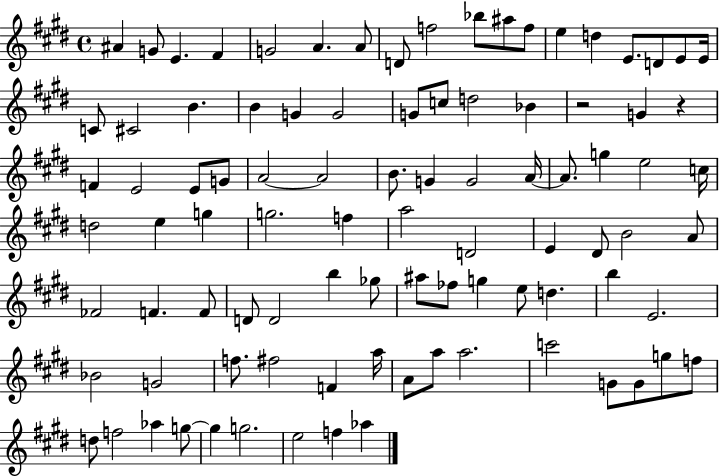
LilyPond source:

{
  \clef treble
  \time 4/4
  \defaultTimeSignature
  \key e \major
  ais'4 g'8 e'4. fis'4 | g'2 a'4. a'8 | d'8 f''2 bes''8 ais''8 f''8 | e''4 d''4 e'8. d'8 e'8 e'16 | \break c'8 cis'2 b'4. | b'4 g'4 g'2 | g'8 c''8 d''2 bes'4 | r2 g'4 r4 | \break f'4 e'2 e'8 g'8 | a'2~ a'2 | b'8. g'4 g'2 a'16~ | a'8. g''4 e''2 c''16 | \break d''2 e''4 g''4 | g''2. f''4 | a''2 d'2 | e'4 dis'8 b'2 a'8 | \break fes'2 f'4. f'8 | d'8 d'2 b''4 ges''8 | ais''8 fes''8 g''4 e''8 d''4. | b''4 e'2. | \break bes'2 g'2 | f''8. fis''2 f'4 a''16 | a'8 a''8 a''2. | c'''2 g'8 g'8 g''8 f''8 | \break d''8 f''2 aes''4 g''8~ | g''4 g''2. | e''2 f''4 aes''4 | \bar "|."
}